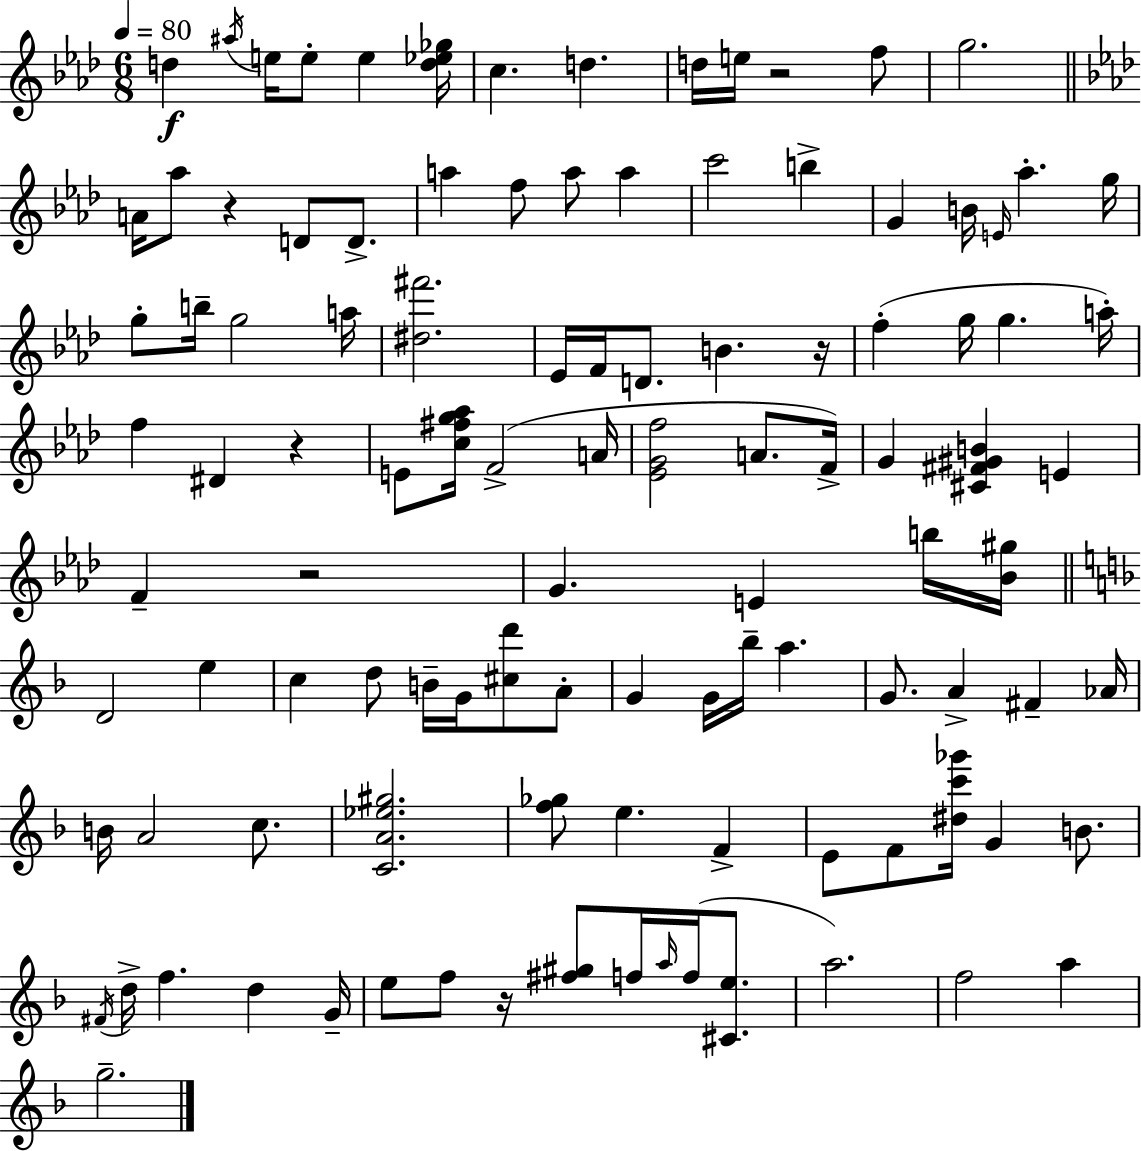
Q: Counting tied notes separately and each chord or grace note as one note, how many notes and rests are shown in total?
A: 107